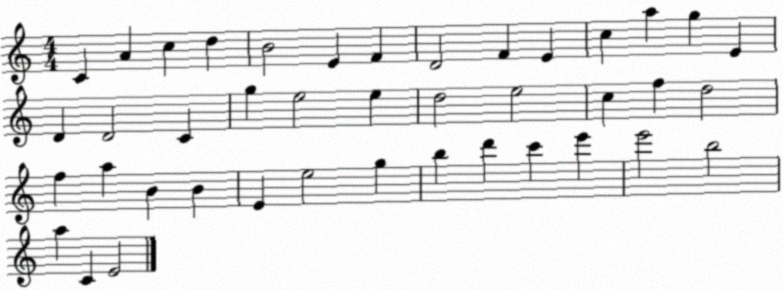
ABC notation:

X:1
T:
M:4/4
L:1/8
K:C
C2 A2 c2 d2 | B4 E2 F2 | D4 F2 E2 | c2 a2 g2 E2 |
D2 D4 C2 | g2 e4 e2 | d4 e4 | c2 f2 d4 |
f2 a2 B2 B2 | E2 e4 g2 | b2 d'2 c'2 e'2 | e'4 b4 |
a2 C2 E4 |]